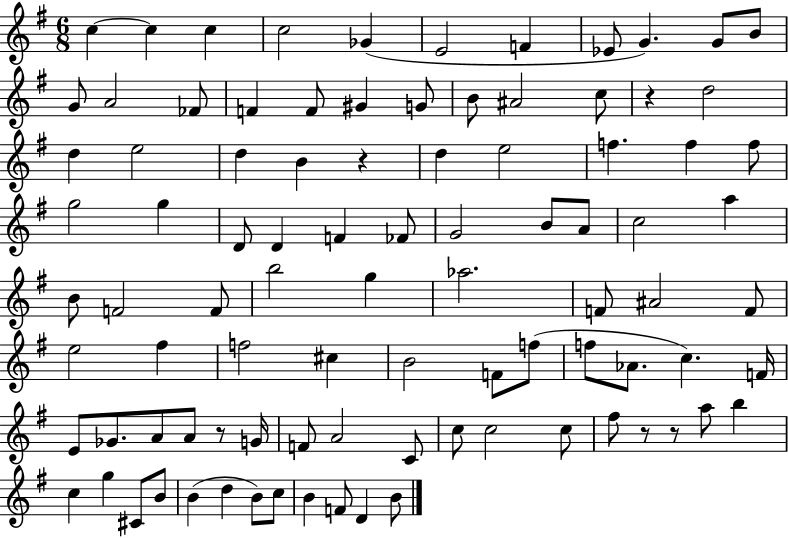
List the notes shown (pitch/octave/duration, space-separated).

C5/q C5/q C5/q C5/h Gb4/q E4/h F4/q Eb4/e G4/q. G4/e B4/e G4/e A4/h Fb4/e F4/q F4/e G#4/q G4/e B4/e A#4/h C5/e R/q D5/h D5/q E5/h D5/q B4/q R/q D5/q E5/h F5/q. F5/q F5/e G5/h G5/q D4/e D4/q F4/q Fb4/e G4/h B4/e A4/e C5/h A5/q B4/e F4/h F4/e B5/h G5/q Ab5/h. F4/e A#4/h F4/e E5/h F#5/q F5/h C#5/q B4/h F4/e F5/e F5/e Ab4/e. C5/q. F4/s E4/e Gb4/e. A4/e A4/e R/e G4/s F4/e A4/h C4/e C5/e C5/h C5/e F#5/e R/e R/e A5/e B5/q C5/q G5/q C#4/e B4/e B4/q D5/q B4/e C5/e B4/q F4/e D4/q B4/e